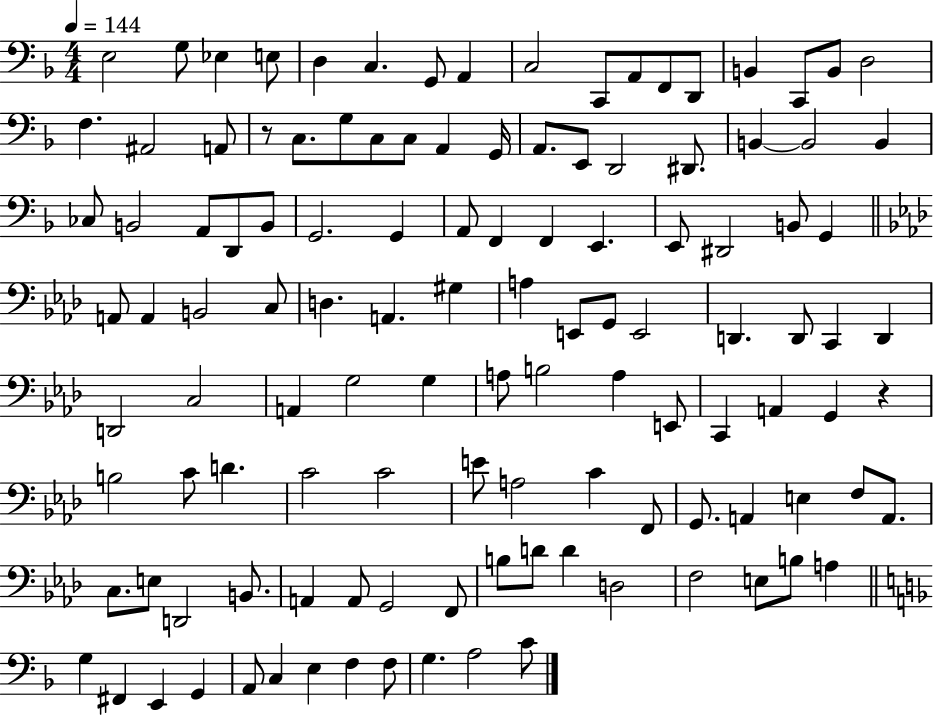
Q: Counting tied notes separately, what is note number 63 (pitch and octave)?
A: D2